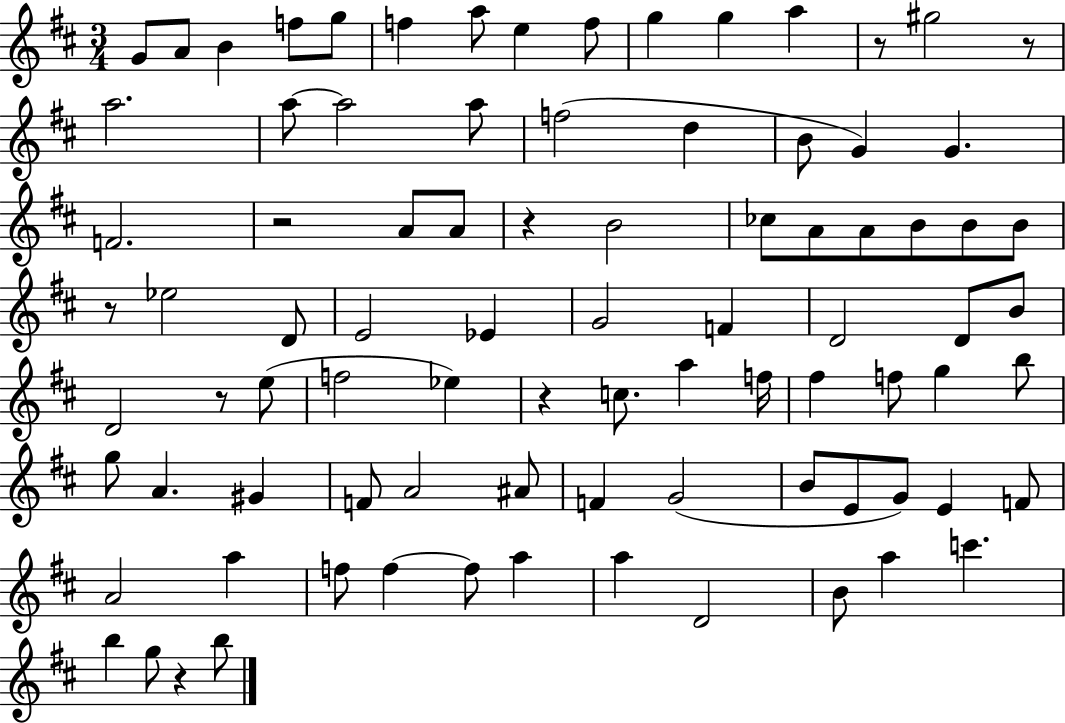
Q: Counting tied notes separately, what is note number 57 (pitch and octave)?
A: A4